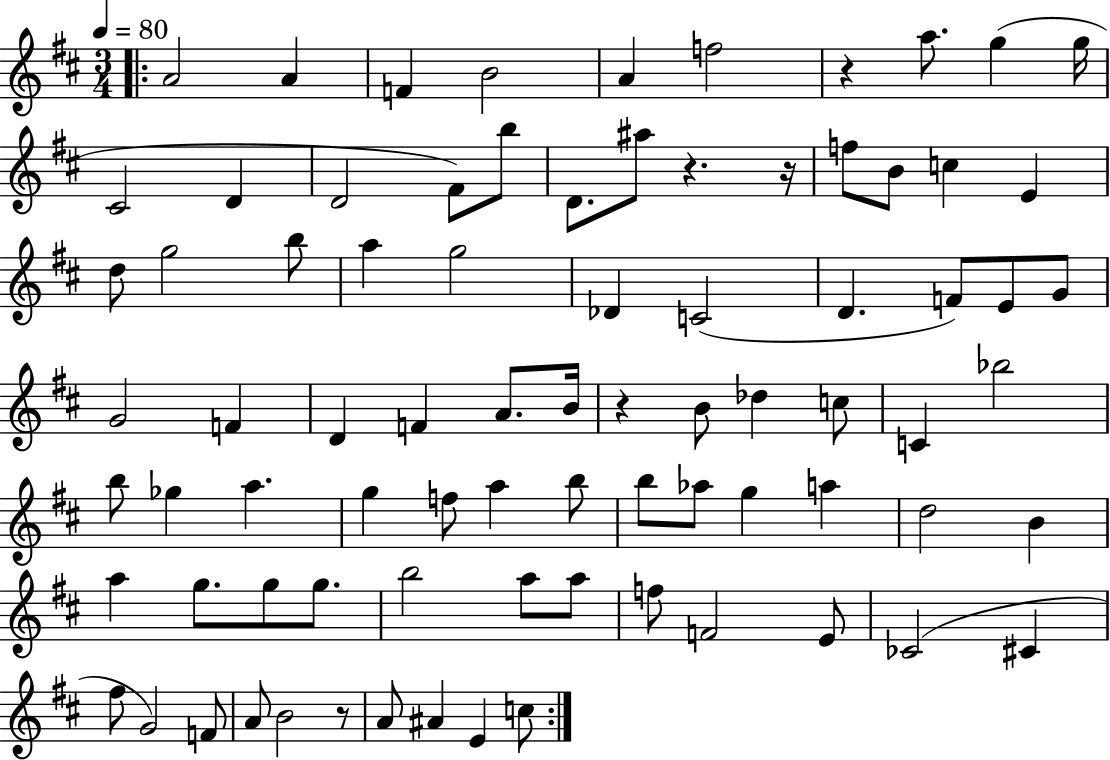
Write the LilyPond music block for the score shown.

{
  \clef treble
  \numericTimeSignature
  \time 3/4
  \key d \major
  \tempo 4 = 80
  \repeat volta 2 { \bar ".|:" a'2 a'4 | f'4 b'2 | a'4 f''2 | r4 a''8. g''4( g''16 | \break cis'2 d'4 | d'2 fis'8) b''8 | d'8. ais''8 r4. r16 | f''8 b'8 c''4 e'4 | \break d''8 g''2 b''8 | a''4 g''2 | des'4 c'2( | d'4. f'8) e'8 g'8 | \break g'2 f'4 | d'4 f'4 a'8. b'16 | r4 b'8 des''4 c''8 | c'4 bes''2 | \break b''8 ges''4 a''4. | g''4 f''8 a''4 b''8 | b''8 aes''8 g''4 a''4 | d''2 b'4 | \break a''4 g''8. g''8 g''8. | b''2 a''8 a''8 | f''8 f'2 e'8 | ces'2( cis'4 | \break fis''8 g'2) f'8 | a'8 b'2 r8 | a'8 ais'4 e'4 c''8 | }
}